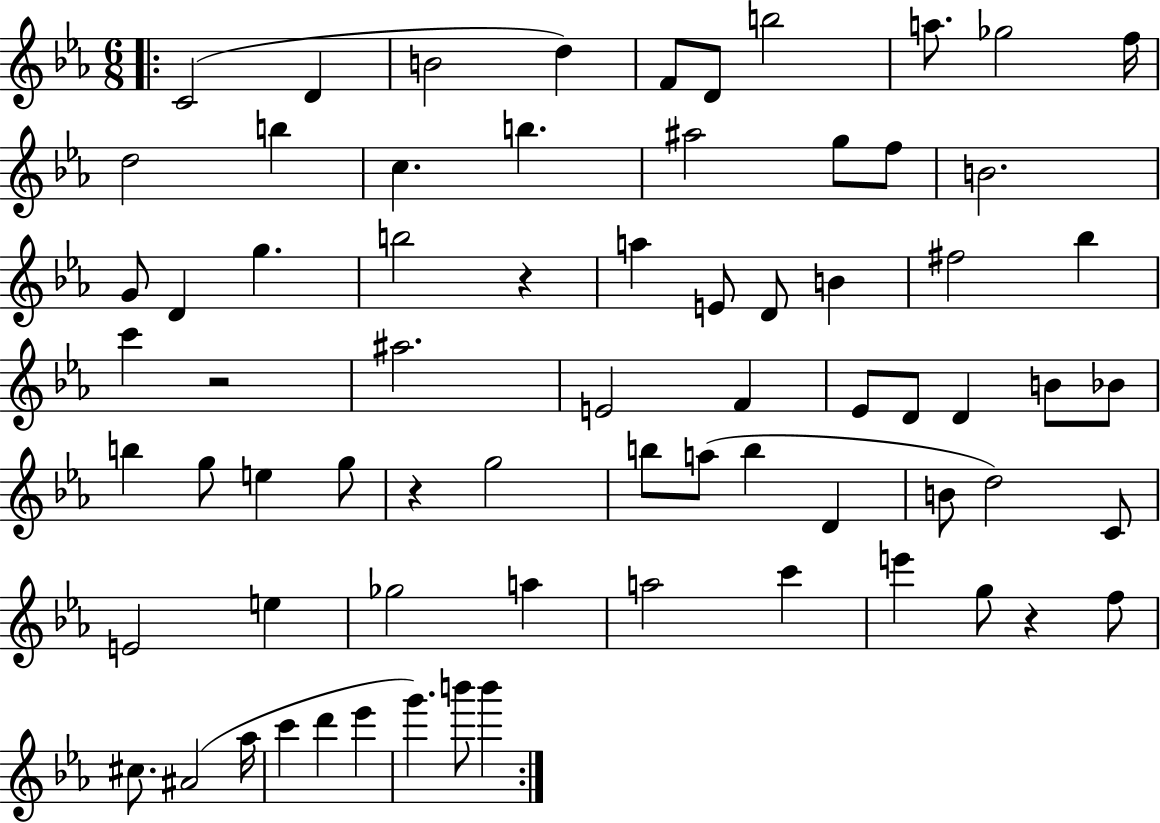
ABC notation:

X:1
T:
M:6/8
L:1/8
K:Eb
|: (C4 D2 | =B4 d2) | F D =b4 | =a3/2 _g4 f/2 |
d4 =b2 | c3 =b3 | ^a4 g f | =B6 |
G D2 g3 | =b4 z2 | =a2 =E D =B2 | ^f4 b2 |
c'2 z4 | ^a6 | =E4 F2 | E D D2 =B _B |
=b2 g =e2 g | z2 g4 | =b (=a =b2 D2 | =B d4) C |
=E4 =e2 | _g4 =a2 | =a4 c'2 | =e'2 g z2 f |
^c3/2 (^A4 _a/2 | c'2 d'2 e'2 | g'3) =b' =b'2 :|